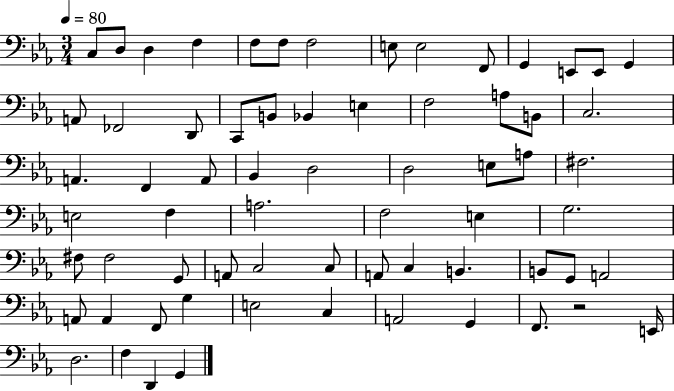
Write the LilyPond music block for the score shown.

{
  \clef bass
  \numericTimeSignature
  \time 3/4
  \key ees \major
  \tempo 4 = 80
  c8 d8 d4 f4 | f8 f8 f2 | e8 e2 f,8 | g,4 e,8 e,8 g,4 | \break a,8 fes,2 d,8 | c,8 b,8 bes,4 e4 | f2 a8 b,8 | c2. | \break a,4. f,4 a,8 | bes,4 d2 | d2 e8 a8 | fis2. | \break e2 f4 | a2. | f2 e4 | g2. | \break fis8 fis2 g,8 | a,8 c2 c8 | a,8 c4 b,4. | b,8 g,8 a,2 | \break a,8 a,4 f,8 g4 | e2 c4 | a,2 g,4 | f,8. r2 e,16 | \break d2. | f4 d,4 g,4 | \bar "|."
}